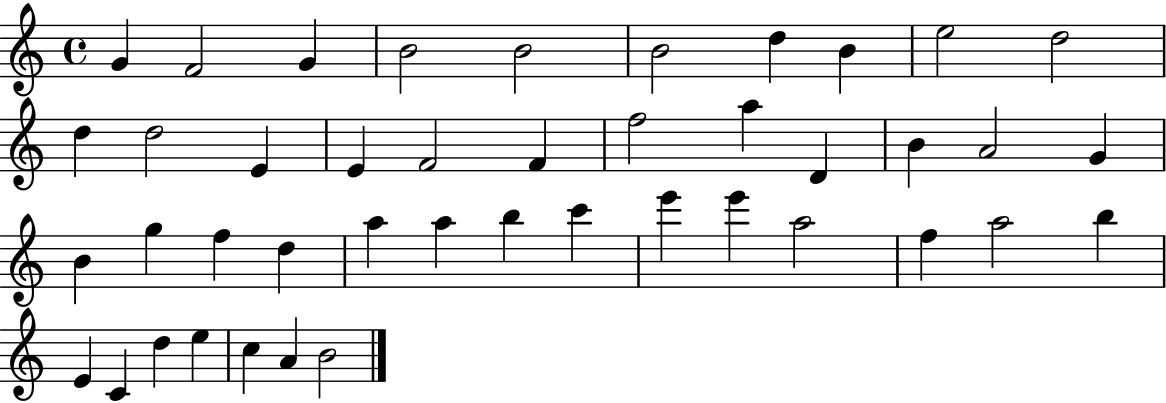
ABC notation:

X:1
T:
M:C
L:1/8
K:C
G2 F4 G2 | B4 B4 | B4 d2 B2 | e4 d4 |
d2 d4 E2 | E2 F4 F2 | f4 a2 D2 | B2 A4 G2 |
B2 g2 f2 d2 | a2 a2 b2 c'2 | e'2 e'2 a4 | f2 a4 b2 |
E2 C2 d2 e2 | c2 A2 B4 |]